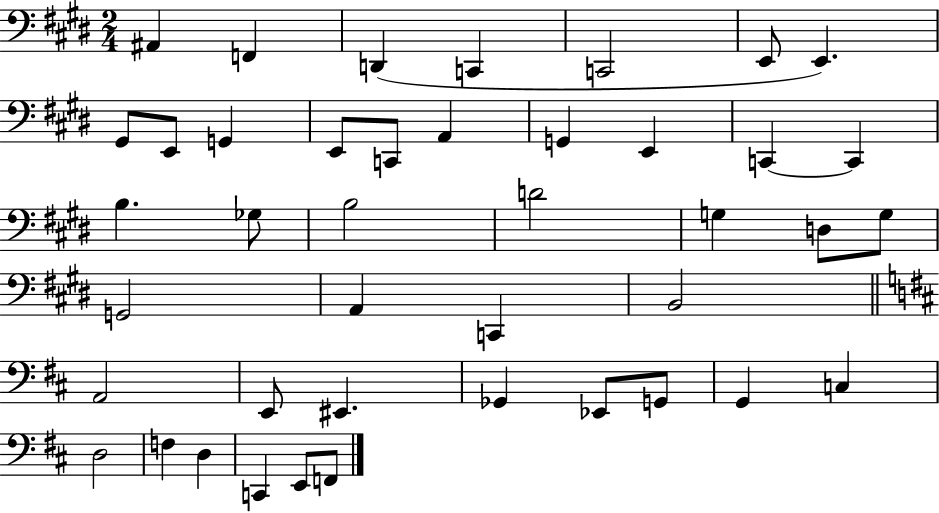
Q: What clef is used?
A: bass